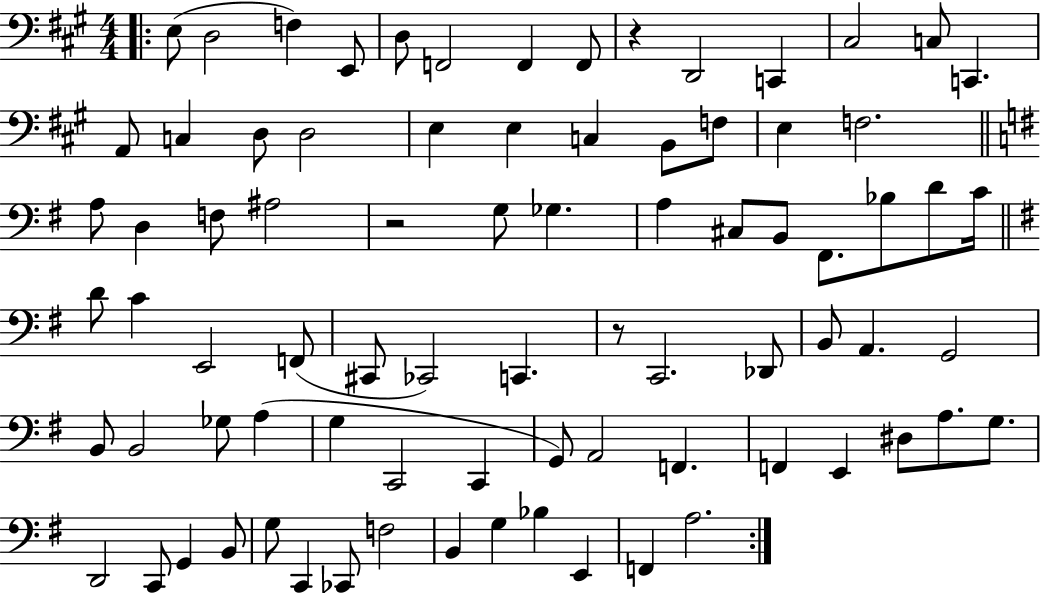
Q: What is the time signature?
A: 4/4